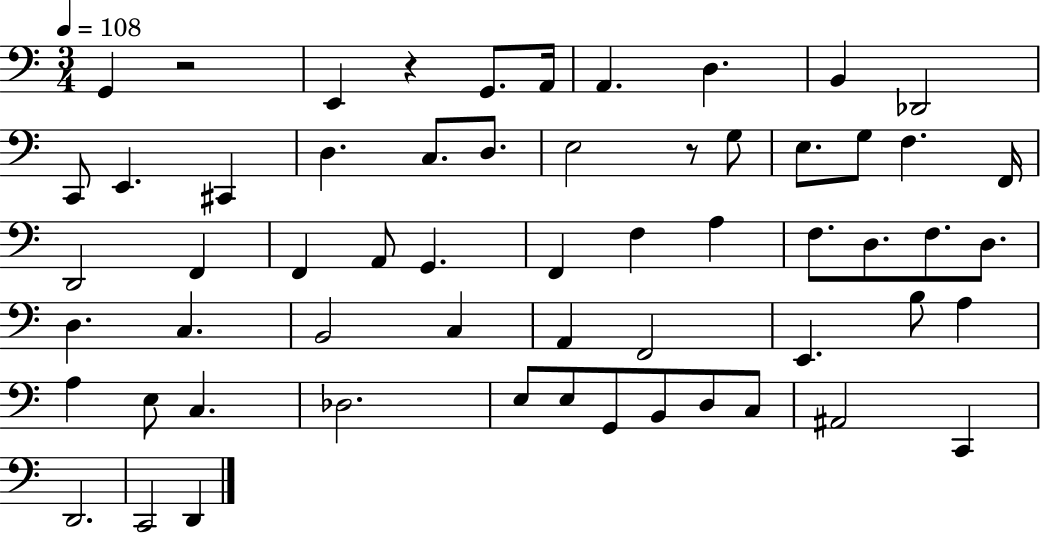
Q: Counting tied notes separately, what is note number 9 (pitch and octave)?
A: C2